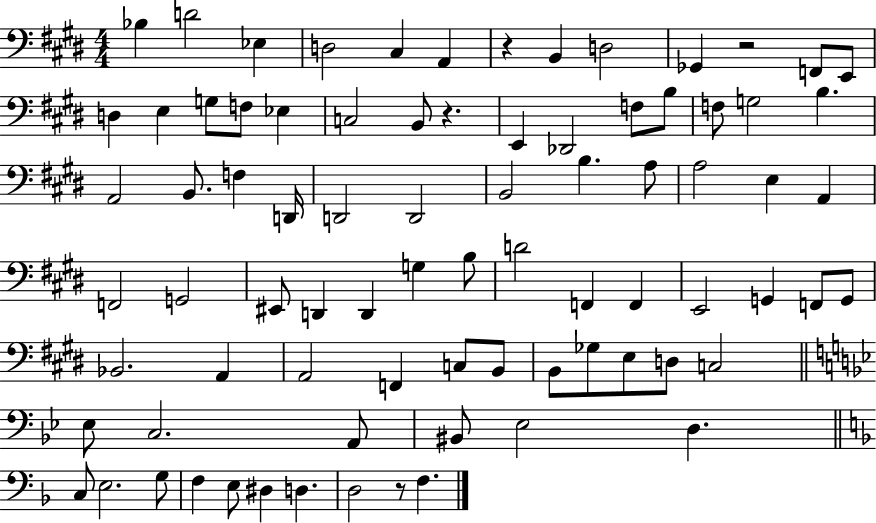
X:1
T:
M:4/4
L:1/8
K:E clef=bass
_B,2 =D4 _E,2 | =D,4 C,2 A,,2 | z2 B,,2 =D,4 | _G,,2 z4 =F,, E,, |
=D,2 E,2 =G, =F, _E,2 | =C,4 B,, z3 | E,,2 _D,,4 =F, B, | =F, =G,4 B,3 |
A,,4 B,,3/2 =F,2 =D,,/2 | =D,,4 =D,,4 | B,,4 B,3 A, | A,4 E,2 A,,2 |
=F,,4 =G,,4 | ^E,, =D,,2 =D,,2 =G,2 B, | =D4 =F,,2 =F,,2 | E,,4 =G,,2 =F,, =G,, |
_B,,6 A,,2 | A,,4 =F,,2 =C, B,, | B,, _G, E, =D, =C,4 ||
K:Bb clef=bass
E, C,6 A,, | ^B,, E,4 D,3 ||
K:Dm clef=bass
C, E,6 G, | F,2 E, ^D,2 =D,3 | D,4 z F,3 |]